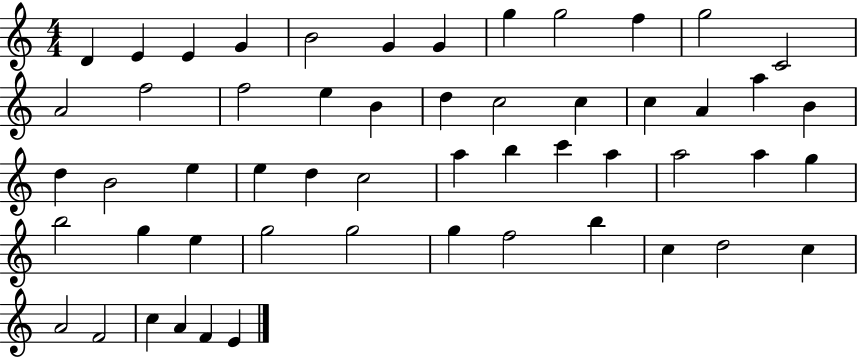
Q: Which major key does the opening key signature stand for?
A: C major